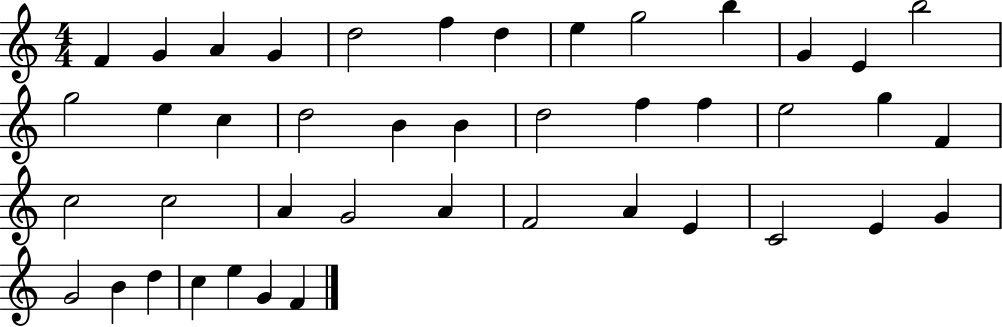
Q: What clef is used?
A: treble